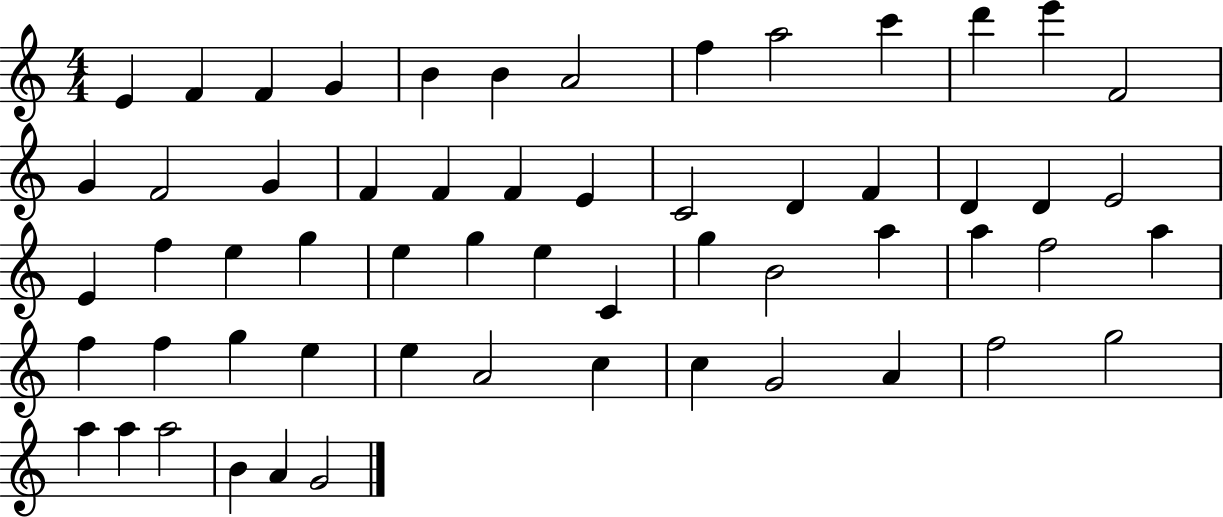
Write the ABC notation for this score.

X:1
T:
M:4/4
L:1/8
K:C
E2 F2 F2 G2 | B2 B2 A4 | f2 a4 c'2 | d'2 e'2 F4 |
G2 F4 G2 | F2 F2 F2 E2 | C4 D2 F2 | D2 D2 E4 |
E2 f2 e2 g2 | e2 g2 e2 C2 | g2 B4 a2 | a2 f4 a2 |
f2 f2 g2 e2 | e2 A4 c2 | c2 G4 A2 | f4 g4 |
a2 a2 a4 | B2 A2 G4 |]